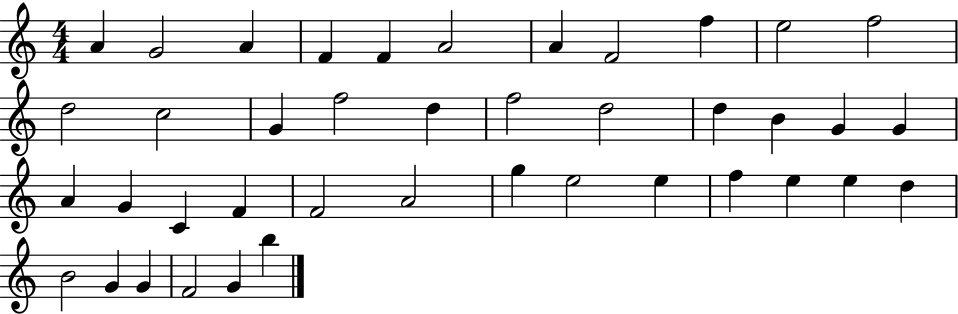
X:1
T:
M:4/4
L:1/8
K:C
A2 G4 A2 | F2 F2 A4 | A2 F4 f2 | e4 f4 |
d4 c4 | G2 f4 d2 | f4 d4 | d2 B2 G2 G2 |
A2 G2 C2 F2 | F4 A4 | g2 e4 e2 | f2 e2 e2 d2 |
B4 G2 G2 | F4 G2 b2 |]